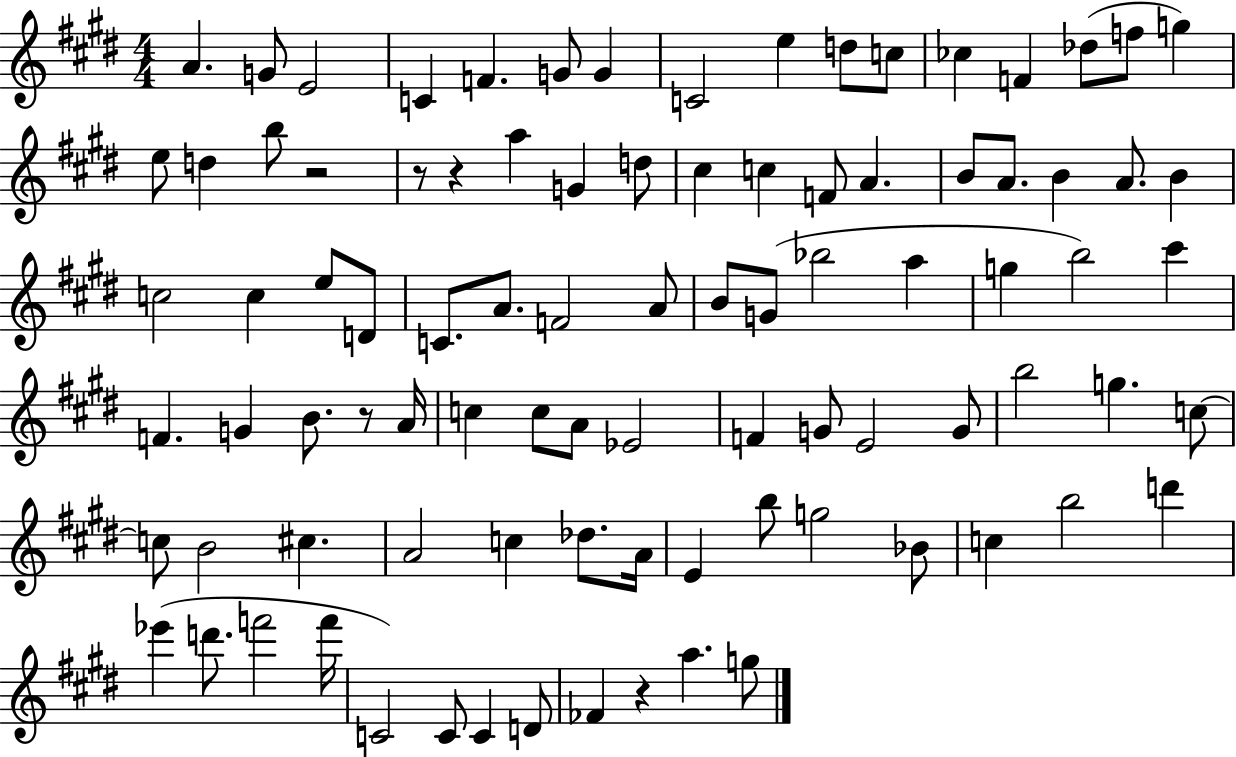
A4/q. G4/e E4/h C4/q F4/q. G4/e G4/q C4/h E5/q D5/e C5/e Cb5/q F4/q Db5/e F5/e G5/q E5/e D5/q B5/e R/h R/e R/q A5/q G4/q D5/e C#5/q C5/q F4/e A4/q. B4/e A4/e. B4/q A4/e. B4/q C5/h C5/q E5/e D4/e C4/e. A4/e. F4/h A4/e B4/e G4/e Bb5/h A5/q G5/q B5/h C#6/q F4/q. G4/q B4/e. R/e A4/s C5/q C5/e A4/e Eb4/h F4/q G4/e E4/h G4/e B5/h G5/q. C5/e C5/e B4/h C#5/q. A4/h C5/q Db5/e. A4/s E4/q B5/e G5/h Bb4/e C5/q B5/h D6/q Eb6/q D6/e. F6/h F6/s C4/h C4/e C4/q D4/e Fb4/q R/q A5/q. G5/e